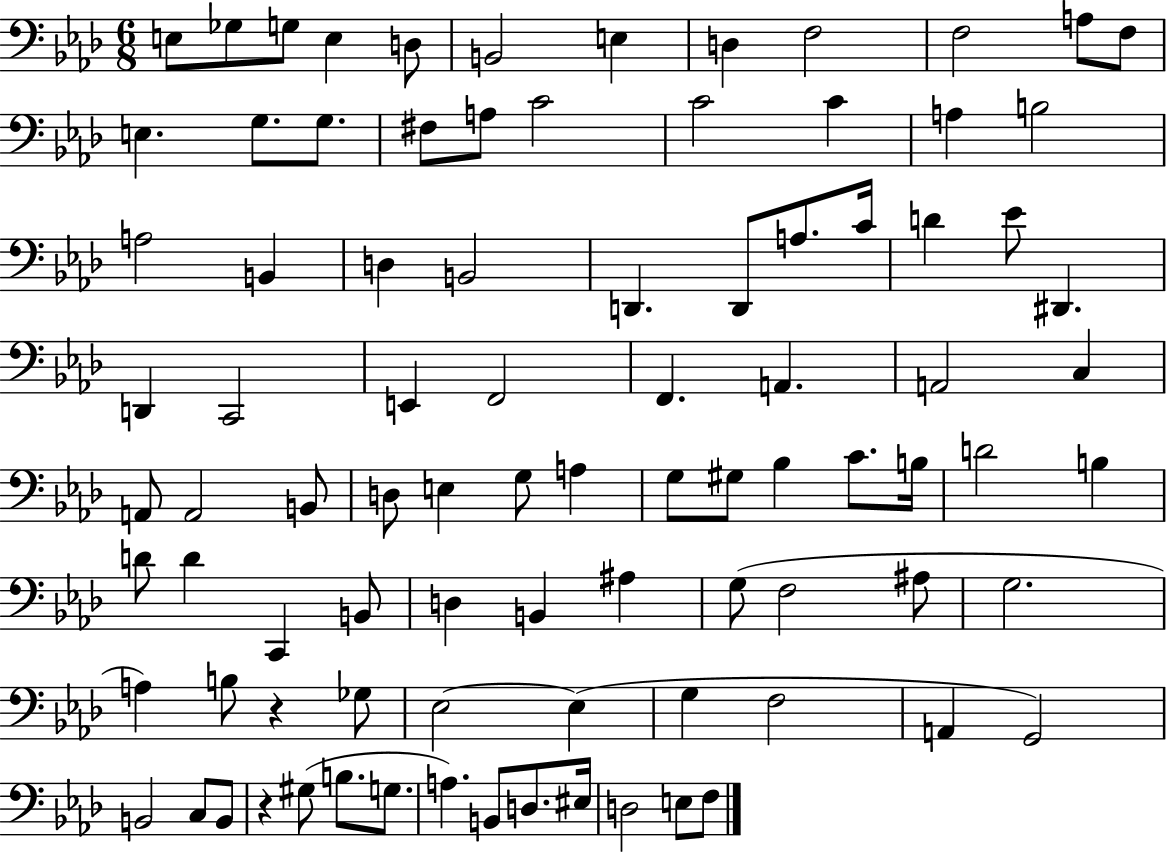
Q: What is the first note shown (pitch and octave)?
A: E3